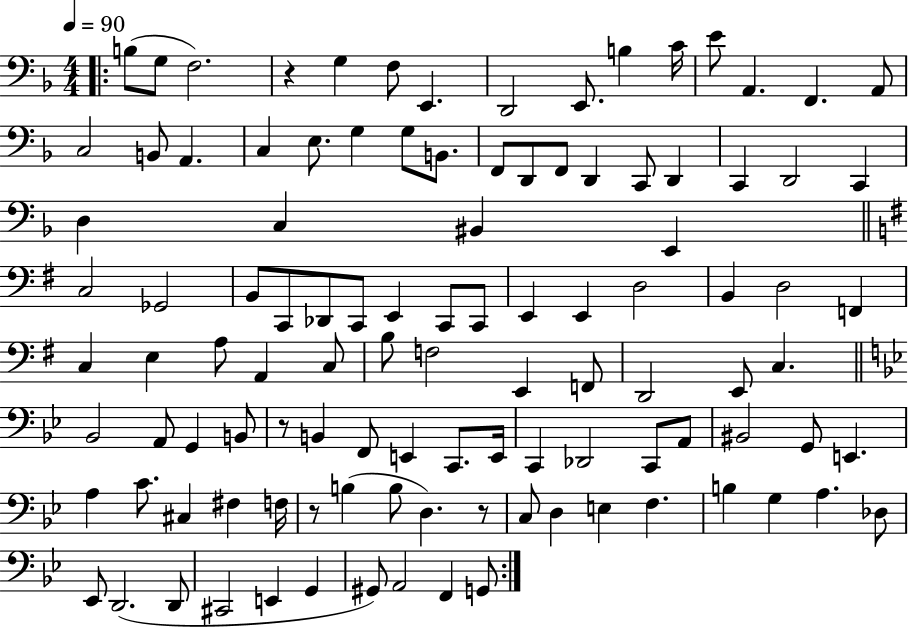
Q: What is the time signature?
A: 4/4